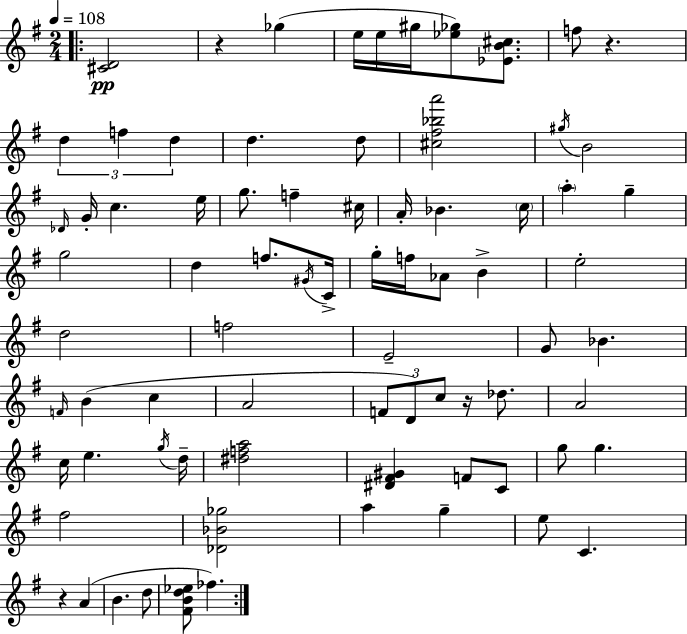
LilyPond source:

{
  \clef treble
  \numericTimeSignature
  \time 2/4
  \key e \minor
  \tempo 4 = 108
  \repeat volta 2 { \bar ".|:" <cis' d'>2\pp | r4 ges''4( | e''16 e''16 gis''16 <ees'' ges''>8) <ees' b' cis''>8. | f''8 r4. | \break \tuplet 3/2 { d''4 f''4 d''4 } | d''4. d''8 | <cis'' fis'' bes'' a'''>2 | \acciaccatura { gis''16 } b'2 | \break \grace { des'16 } g'16-. c''4. e''16 | g''8. f''4-- cis''16 | a'16-. bes'4. \parenthesize c''16 | \parenthesize a''4-. g''4-- | \break g''2 | d''4 f''8. \acciaccatura { gis'16 } c'16-> | g''16-. f''16 aes'8 b'4-> | e''2-. | \break d''2 | f''2 | e'2-- | g'8 bes'4. | \break \grace { f'16 } b'4( c''4 | a'2 | \tuplet 3/2 { f'8 d'8) c''8 } r16 des''8. | a'2 | \break c''16 e''4. \acciaccatura { g''16 } d''16-- | <dis'' f'' a''>2 | <dis' fis' gis'>4 f'8 c'8 | g''8 g''4. | \break fis''2 | <des' bes' ges''>2 | a''4 g''4-- | e''8 c'4. | \break r4 a'4( | b'4. d''8 | <fis' b' d'' ees''>8 fes''4.) | }
}